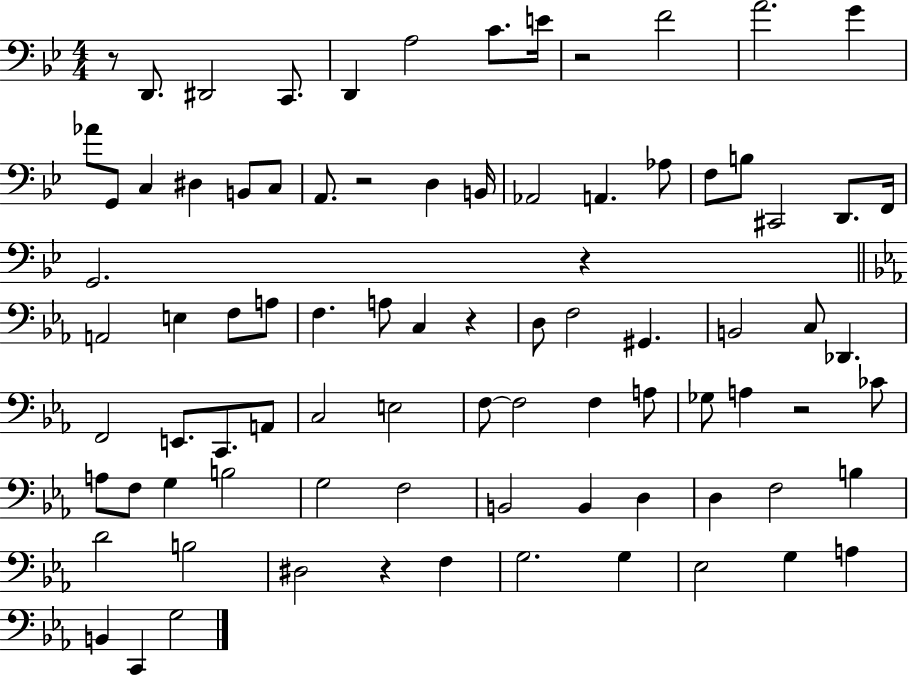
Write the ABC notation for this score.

X:1
T:
M:4/4
L:1/8
K:Bb clef=bass
z D,,3/2 ^D,,4 C,,3/2 | D,,2 A,4 C3/2 =E/2 | z4 F4 | A6 G2 |
_A G,, C,2 ^D,2 =B,, C, | A,,3/2 z4 D,2 =B,,/2 | _A,,4 =A,,3 _A, | F, =B, ^C,,4 D,,3/2 F,,/2 |
G,,6 z2 ||
K:Cm clef=bass
=A,,4 =E,2 F, =A, | F,3 =A, C,2 z2 | D, F,4 ^G,,3 | =B,,4 C, _D,,3 |
F,,4 =E,,3/2 C,,3/2 =A,, | C,4 =E,4 | F,- F,4 F,2 =A, | _G, =A,2 z4 _C |
=A, F, G,2 =B,4 | G,4 F,4 | =B,,4 =B,,2 D,2 | D,2 F,4 =B,2 |
D4 =B,4 | ^D,4 z2 F,2 | G,6 G,2 | E,4 G,2 =A,2 |
=B,,2 C,,2 G,4 |]